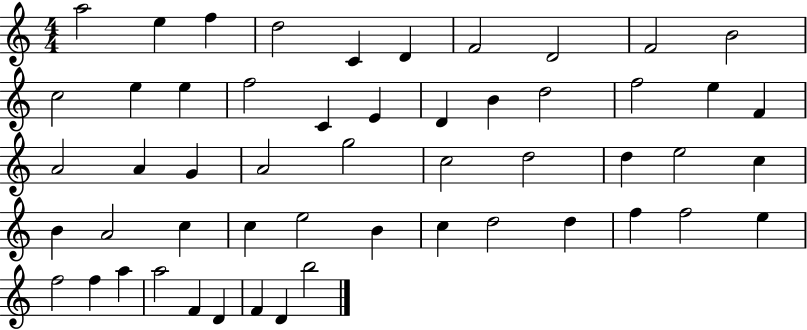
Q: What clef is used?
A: treble